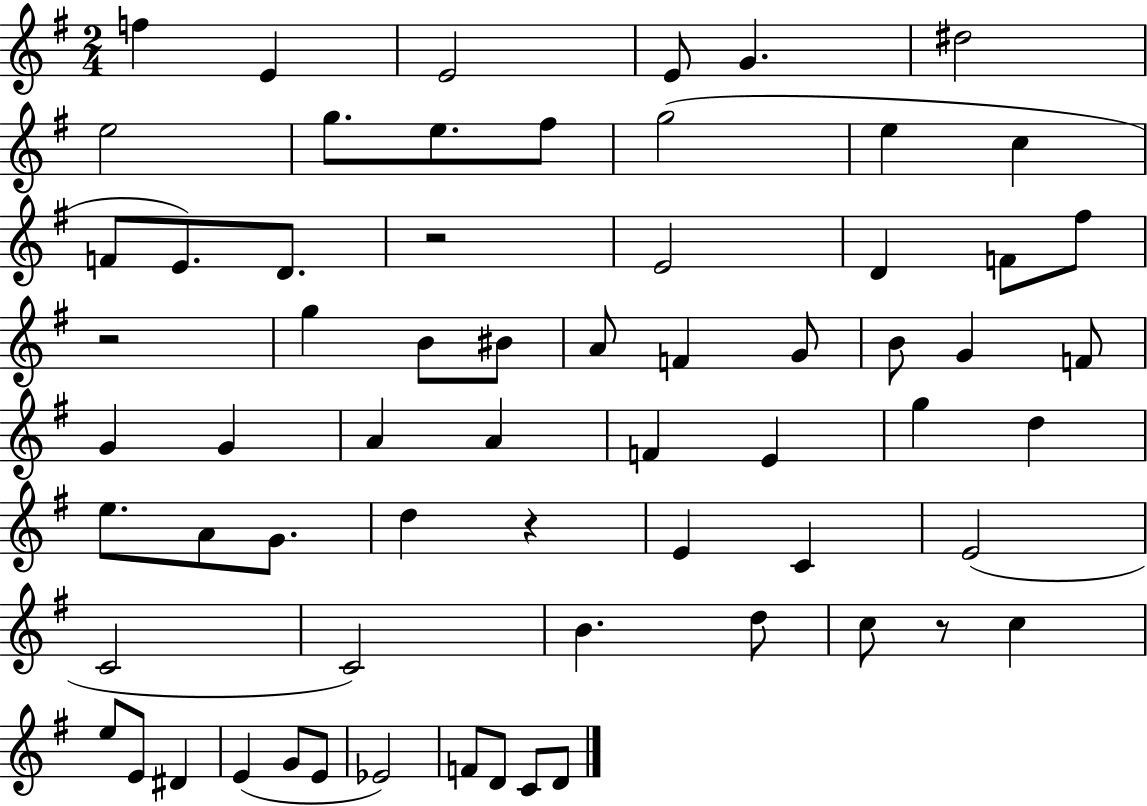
{
  \clef treble
  \numericTimeSignature
  \time 2/4
  \key g \major
  f''4 e'4 | e'2 | e'8 g'4. | dis''2 | \break e''2 | g''8. e''8. fis''8 | g''2( | e''4 c''4 | \break f'8 e'8.) d'8. | r2 | e'2 | d'4 f'8 fis''8 | \break r2 | g''4 b'8 bis'8 | a'8 f'4 g'8 | b'8 g'4 f'8 | \break g'4 g'4 | a'4 a'4 | f'4 e'4 | g''4 d''4 | \break e''8. a'8 g'8. | d''4 r4 | e'4 c'4 | e'2( | \break c'2 | c'2) | b'4. d''8 | c''8 r8 c''4 | \break e''8 e'8 dis'4 | e'4( g'8 e'8 | ees'2) | f'8 d'8 c'8 d'8 | \break \bar "|."
}